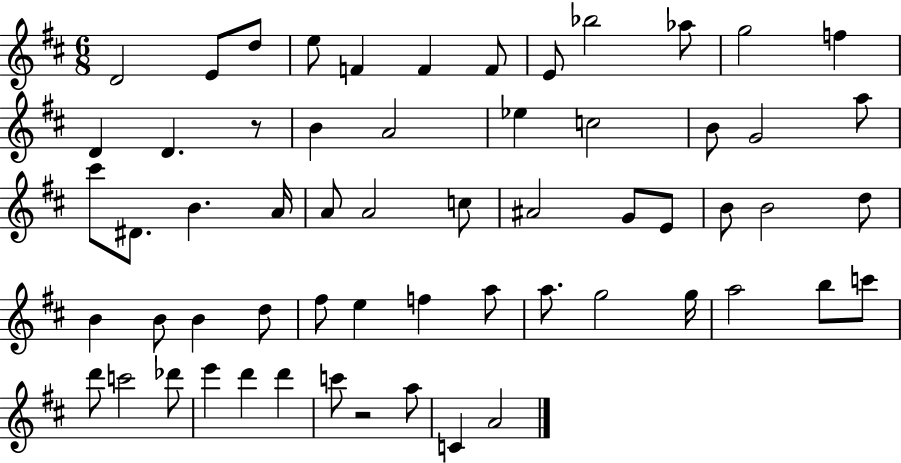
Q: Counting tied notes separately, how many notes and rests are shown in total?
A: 60